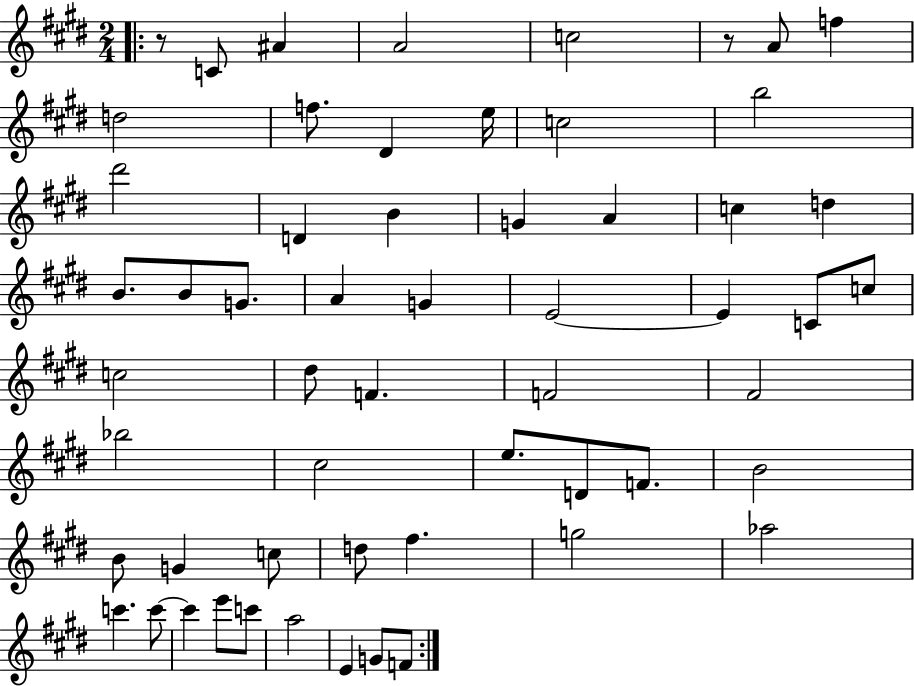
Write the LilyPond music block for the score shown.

{
  \clef treble
  \numericTimeSignature
  \time 2/4
  \key e \major
  \repeat volta 2 { \bar ".|:" r8 c'8 ais'4 | a'2 | c''2 | r8 a'8 f''4 | \break d''2 | f''8. dis'4 e''16 | c''2 | b''2 | \break dis'''2 | d'4 b'4 | g'4 a'4 | c''4 d''4 | \break b'8. b'8 g'8. | a'4 g'4 | e'2~ | e'4 c'8 c''8 | \break c''2 | dis''8 f'4. | f'2 | fis'2 | \break bes''2 | cis''2 | e''8. d'8 f'8. | b'2 | \break b'8 g'4 c''8 | d''8 fis''4. | g''2 | aes''2 | \break c'''4. c'''8~ | c'''4 e'''8 c'''8 | a''2 | e'4 g'8 f'8 | \break }
}